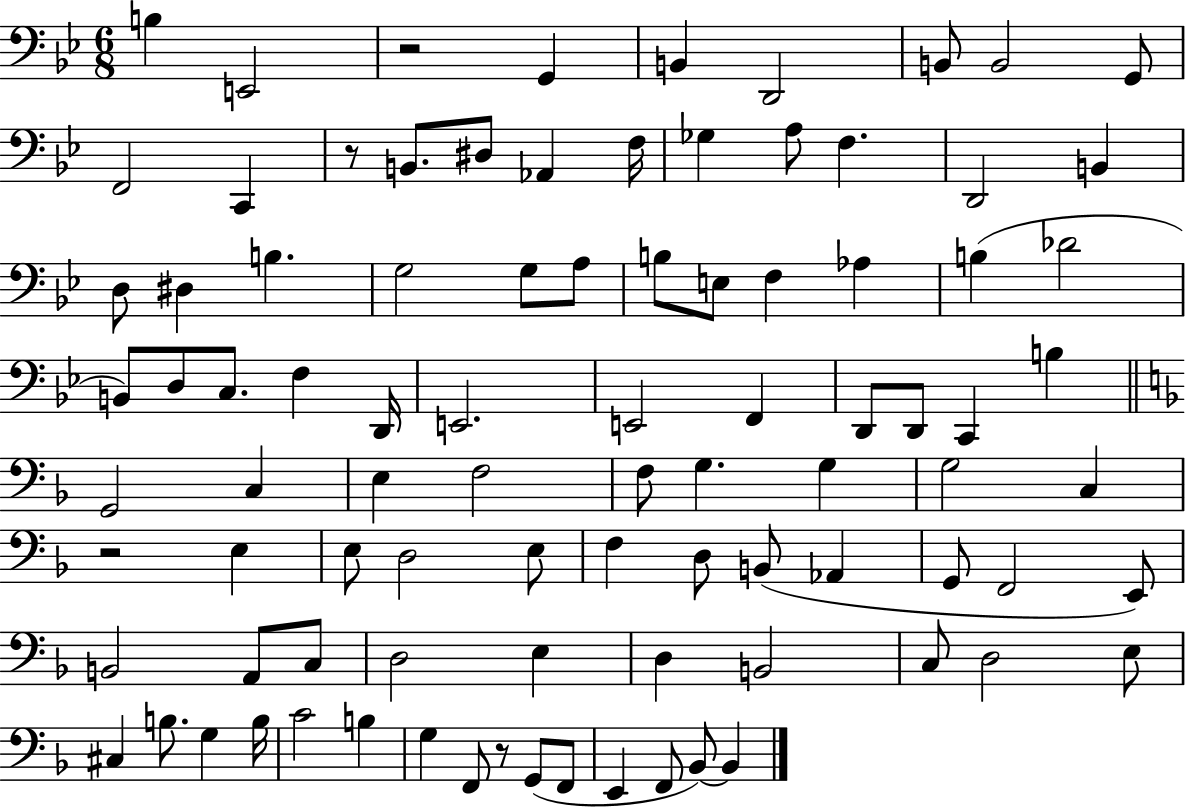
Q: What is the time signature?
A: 6/8